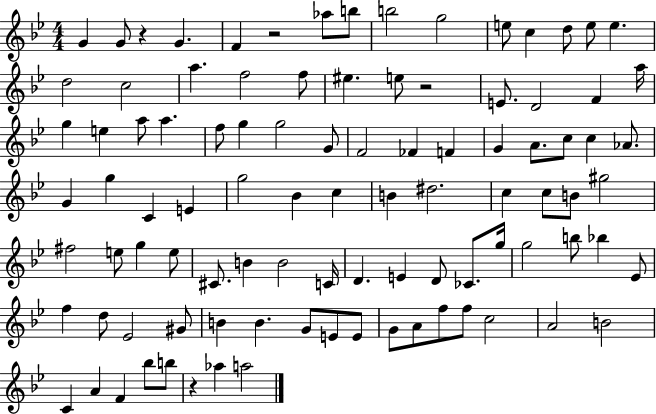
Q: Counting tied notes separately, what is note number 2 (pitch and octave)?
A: G4